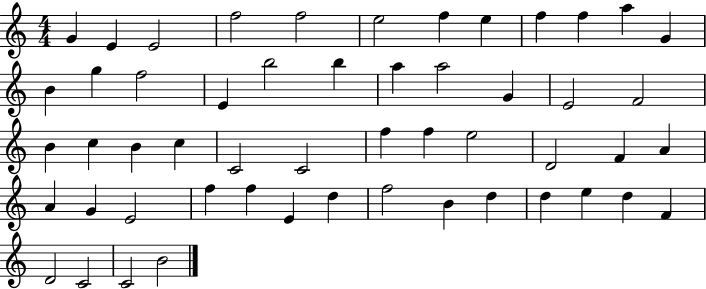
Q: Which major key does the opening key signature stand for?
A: C major